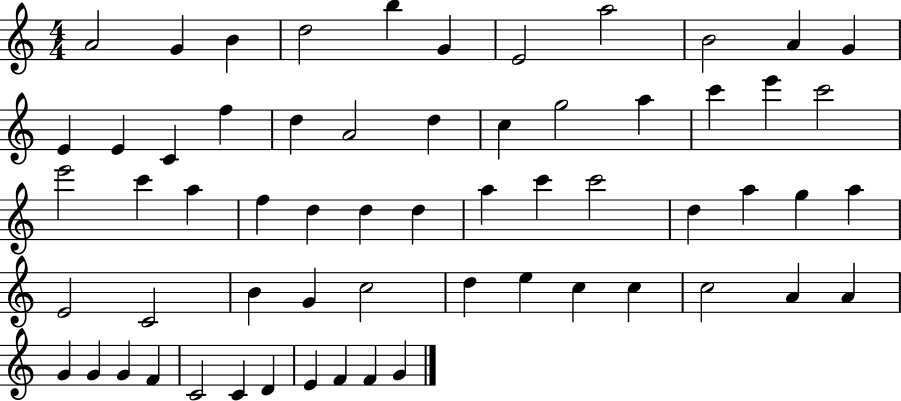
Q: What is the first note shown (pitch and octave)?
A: A4